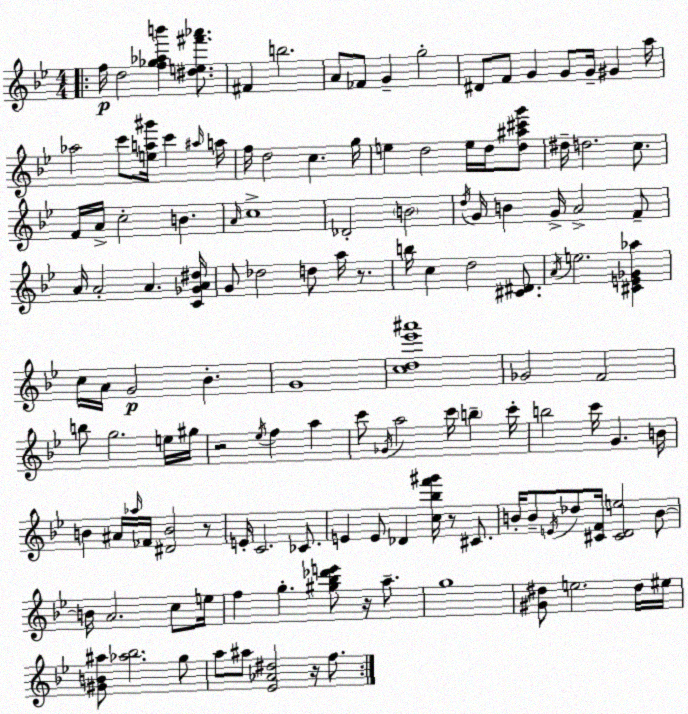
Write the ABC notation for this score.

X:1
T:
M:4/4
L:1/8
K:Gm
|: !p!f/2 d4 [f_g_a=b']2 [^d=e^f'_a']3/2 | ^F2 =b6 | A _F !tenuto!G2 .g4 | ^D F G2 G !tenuto!G/2 ^G2 a/2 |
_a4 c' [=e=a^g']/2 c'2 {^a/2} =a/2 | f/2 d4 c3 g/2 | =e2 d4 =e/2 d/2 [d^a^c'g'] | !tenuto!^d/2 =d6 c3/2 |
F/2 !accent!A/2 .c4 =B3 | {A/2} !accent!c8 | ._D4 =B4 | {/d/2} G/2 =B2 !accent!G/2 !accent!A4 !tenuto!F |
A/2 .A4 A3 [C_GA^d]/2 | G _d4 =d a/2 z3/2 | =b/2 c2 d4 [^C^D]3/2 | {/A/2} =e6 [^C=E_G_a]2 |
c/2 A/2 !p!G4 .B3 | G8 | [cde'^a']8 | _G4 F4 |
=b g6 =e/2 ^g/2 | z4 {/e/2} f2 a2 | c' {/_G/2} a4 c'/2 !tenuto!=b2 .c'/2 | =b4 c'/2 G3 =B/2 |
=B2 ^A/2 {_a/2} _F/2 [^D=B]4 z | .=E/2 C6 _C3/2 | =E2 =E _D2 [cbf'^g']/2 z ^C3/2 | .=B/2 !tenuto!=B {/=E/2} _d [^CF]/2 [^C=D=e]4 =B- |
=B/2 A6 c =e/2 | f2 .g3 [^gb_d'=e'] z/2 !tenuto!a3/2 | g8 | [^G^d] =e6 ^d/2 ^e/2 |
[^G=B^a] [_a_b]6 =g | a ^a [E_A^d]4 z/2 f3/2 :|